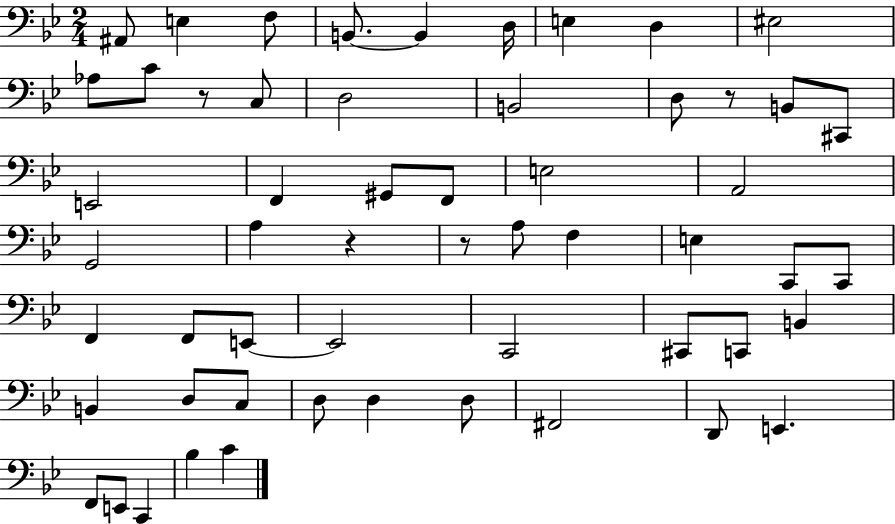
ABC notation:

X:1
T:
M:2/4
L:1/8
K:Bb clef=bass
^A,, =E,2 F, | =B,,3/2- =B,,2 D,/2 | =E,2 D,2 | ^E,4 |
_A, C z C, | D,4 | =B,,4 | D, z =B,, ^C,, |
=E,,4 | F,,2 ^G,, F,, | =E,4 | A,,4 |
G,,4 | A,2 z2 | z A, F,2 | =E,2 C,, C,, |
F,,2 F,, =E,,- | =E,,4 | C,,4 | ^C,, =C,, =B,,2 |
=B,,2 D, C, | D, D,2 D, | ^F,,4 | D,, =E,,3 |
F,, =E,, C,,2 | B,2 C2 |]